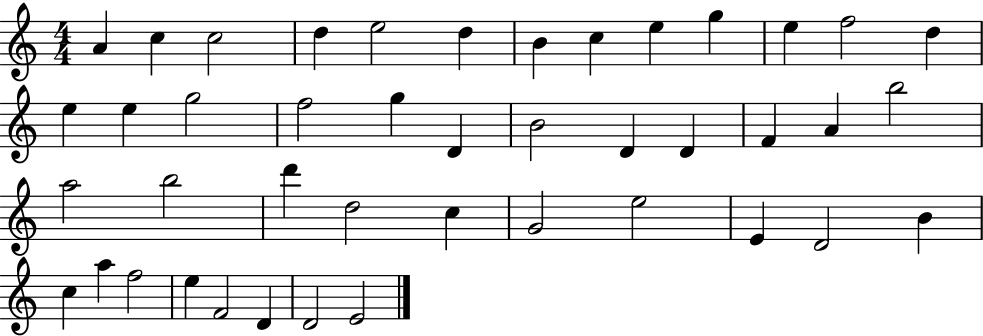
X:1
T:
M:4/4
L:1/8
K:C
A2 c2 c4 | d2 e4 d2 | B2 c2 e2 g2 | e2 f4 d2 |
e2 e2 g4 | f4 g2 D2 | B4 D2 D2 | F2 A2 b4 |
a4 b4 | d'2 d4 c2 | G4 e4 | E2 D4 B2 |
c2 a2 f4 | e2 F4 D2 | D4 E4 |]